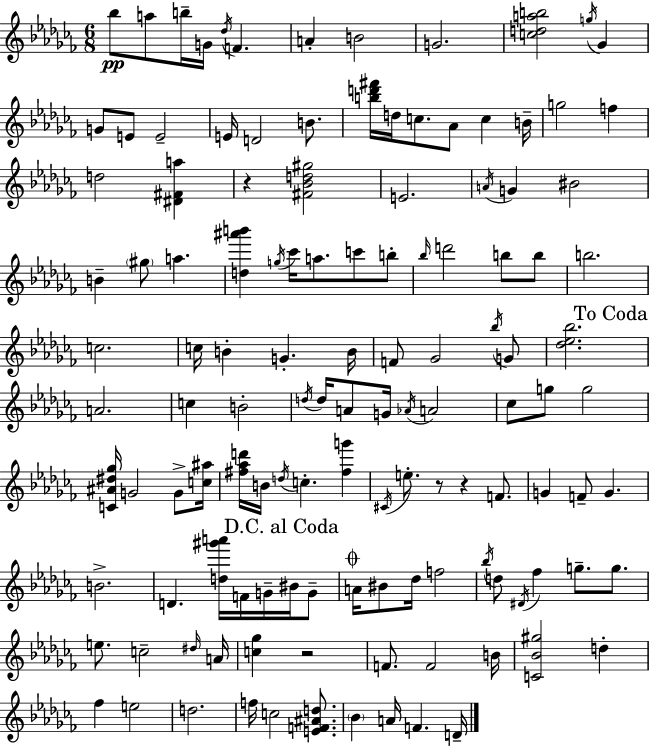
Bb5/e A5/e B5/s G4/s {Db5/s} F4/q. A4/q B4/h G4/h. [C5,D5,A5,B5]/h {G5/s} Gb4/q G4/e E4/e E4/h E4/s D4/h B4/e. [B5,D6,F#6]/s D5/s C5/e. Ab4/e C5/q B4/s G5/h F5/q D5/h [D#4,F#4,A5]/q R/q [F#4,Bb4,D5,G#5]/h E4/h. {A4/s} G4/q B#4/h B4/q G#5/e A5/q. [D5,A#6,B6]/q {G5/s} Cb6/s A5/e. C6/e B5/e {Bb5/s} D6/h B5/e B5/e B5/h. C5/h. C5/s B4/q G4/q. B4/s F4/e Gb4/h {Bb5/s} G4/e [Db5,Eb5,Bb5]/h. A4/h. C5/q B4/h {D5/s} D5/s A4/e G4/s {Ab4/s} A4/h Cb5/e G5/e G5/h [C4,A#4,D#5,Gb5]/s G4/h G4/e [C5,A#5]/s [F#5,Ab5,D6]/s B4/s {D5/s} C5/q. [F#5,G6]/q {C#4/s} E5/e. R/e R/q F4/e. G4/q F4/e G4/q. B4/h. D4/q. [D5,G#6,A6]/s F4/s G4/s B#4/s G4/e A4/s B#4/e Db5/s F5/h {Bb5/s} D5/e {D#4/s} Fb5/q G5/e. G5/e. E5/e. C5/h {D#5/s} A4/s [C5,Gb5]/q R/h F4/e. F4/h B4/s [C4,Bb4,G#5]/h D5/q Fb5/q E5/h D5/h. F5/s C5/h [E4,F4,A#4,D5]/e. Bb4/q A4/s F4/q. D4/s